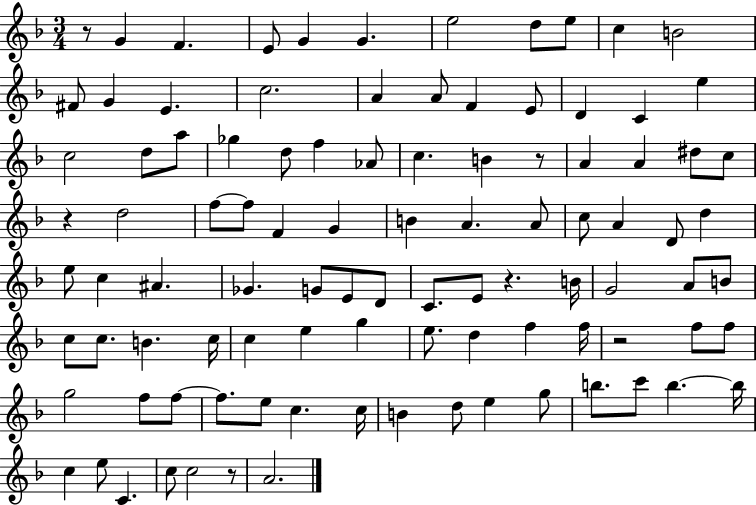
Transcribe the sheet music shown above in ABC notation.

X:1
T:
M:3/4
L:1/8
K:F
z G2 F3 | E G2 G3 | e4 d e | c2 =B4 |
^F G2 E3 | c6 | A2 A F2 E | D2 C2 e2 |
c4 d a | _g2 d f2 _A | c3 =B2 z | A2 A2 ^d c |
z2 d4 | f- f F2 G2 | =B2 A3 A | c A2 D d2 |
e c2 ^A3 | _G3 =G E D | C3/2 E z3 =B/2 | G4 A =B |
c c3/2 =B3 c/2 | c2 e2 g2 | e3/2 d2 f2 f/2 | z4 f f |
g4 f f- | f3/2 e c3 c/2 | =B2 d e2 g | =b3/2 c' =b3- =b/2 |
c2 e C3 | c c4 z | A6 |]